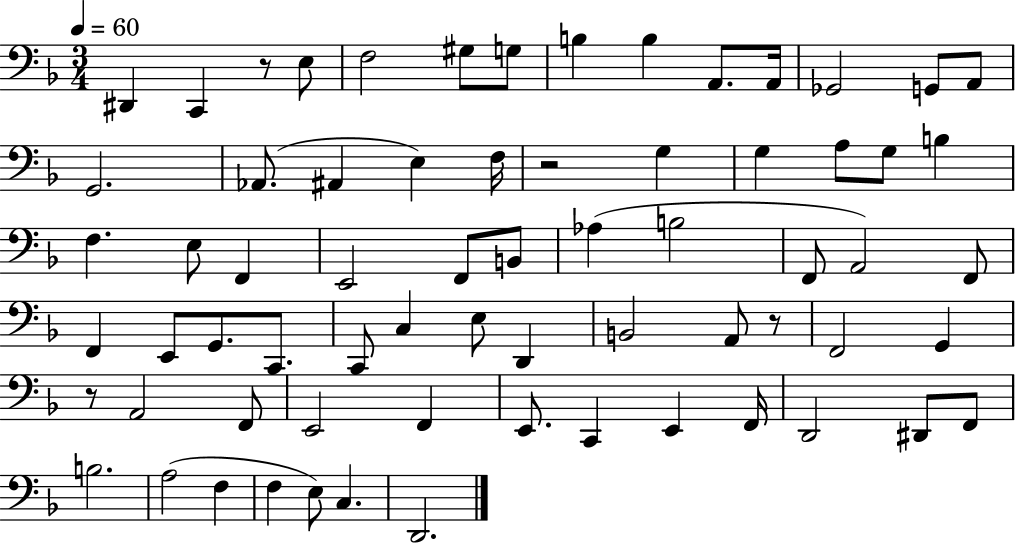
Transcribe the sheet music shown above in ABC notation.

X:1
T:
M:3/4
L:1/8
Q:1/4=60
K:F clef=bass
^D,,2 C,,2 z E, | F,4 ^G, =G, | =B,2 =B,2 A,,3/2 A,,/2 | _G,,4 =G,, A,, |
G,,6 | (_A,,3/2 ^A,,2 E,2) F,/2 | z4 G,2 | G,2 A, G, =B,2 |
F,3 E, F,,2 | E,,4 F,, =B,, | (_A,2 =B,4 | F,, A,,4) F,, |
F,,2 E,, G,,3/2 C,,3/2 | C,, C,2 E, D,,2 | =B,,4 A,, z | F,,4 G,,2 |
z A,,4 F,, | E,,4 F,,2 | E,,3/2 C,,2 E,,2 F,,/2 | D,,4 ^D,, F,, |
=B,6 | (A,4 F,2 | F,2 E,) C,3 | D,,6 |]